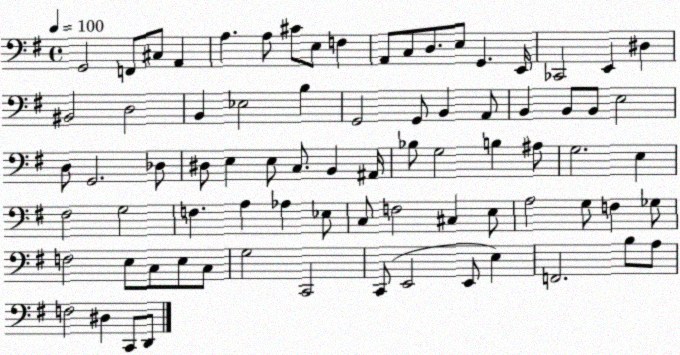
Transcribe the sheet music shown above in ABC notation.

X:1
T:
M:C
L:1/8
Q:1/4=100
K:G clef=bass
G,,4 =F,, ^C, A,,2 | A,3 A, ^C E, =F,2 | A,, C, D,3/2 E, G,,3 E,,/2 | _C,,4 E,,2 ^D,2 |
^B,,4 D,4 | B,,2 _E,4 B,2 | G,,4 G,, B,,2 A,, | B,,2 B,, B,, E,4 |
D, G,,6 _D, | ^D, E,2 E, C,3/2 B,,2 ^A,,/2 | _B, G,4 =B,2 ^A, | G,6 E,2 |
F,4 G,4 | =F,3 A,2 _A,2 _E, | C, =F,4 ^C,2 E, | A,4 G, =F,2 _G, |
=F,4 E, C, E, C, | G,4 C,,4 | (C,, E,,4 E,, E,2) | =F,,6 B, A, |
=F,4 ^D,2 C,, =D,, |]